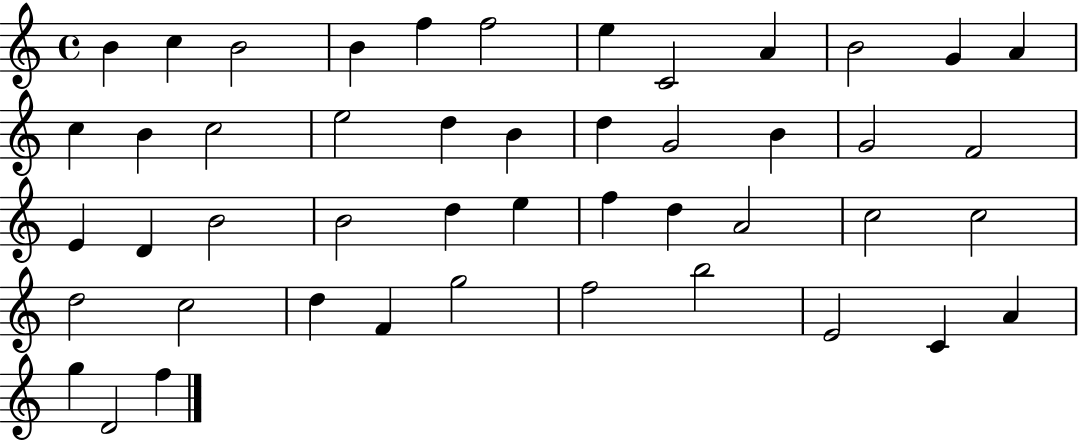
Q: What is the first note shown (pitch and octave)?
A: B4